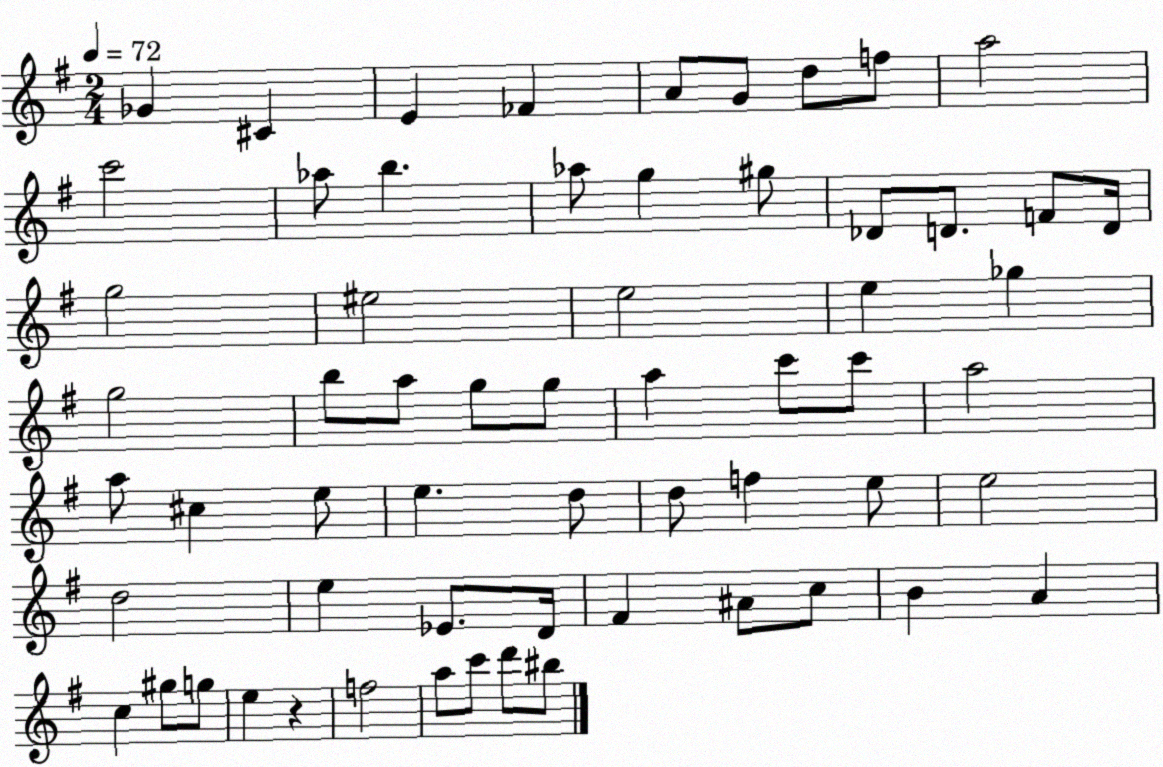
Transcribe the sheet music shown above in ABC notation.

X:1
T:
M:2/4
L:1/8
Q:1/4=72
K:G
_G2 ^C2 | E2 _F2 | A G d =f | a4 |
c'4 | _a b3 | _a g2 ^g | _D =D3/2 =F =D/2 |
g4 | ^e4 | e4 | e2 _g2 |
g4 | b a g g | a2 c' c' | a4 |
a ^c2 e | e3 d | d =f2 e | e4 |
d4 | e2 _E3/2 D/2 | F2 ^A c | B2 A2 |
c2 ^g =g | e2 z2 | =f4 | a c' d' ^b |]